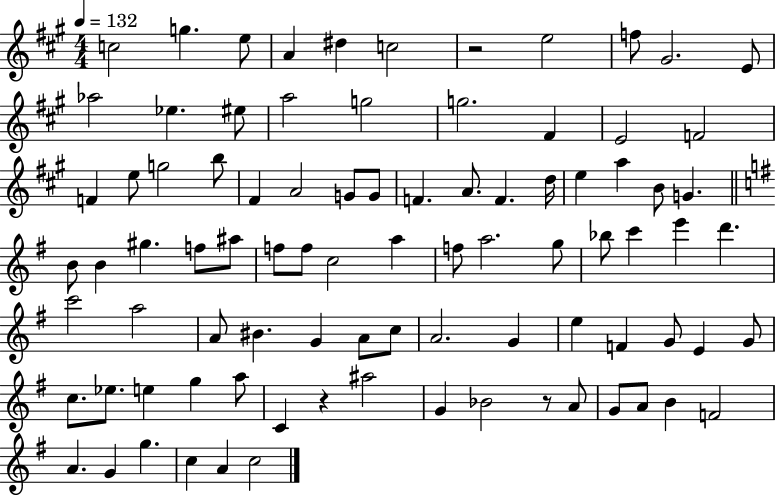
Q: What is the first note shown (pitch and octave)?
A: C5